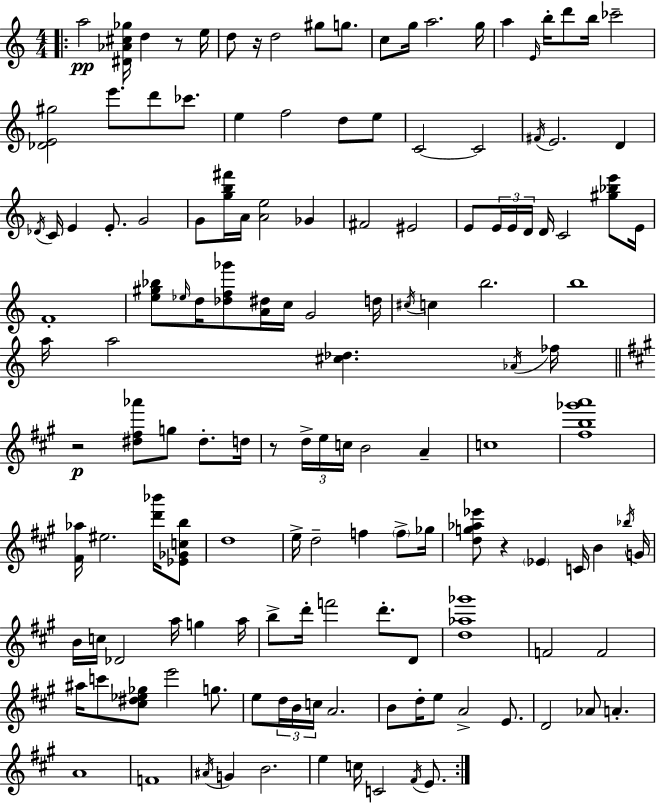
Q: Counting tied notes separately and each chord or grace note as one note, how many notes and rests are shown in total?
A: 143